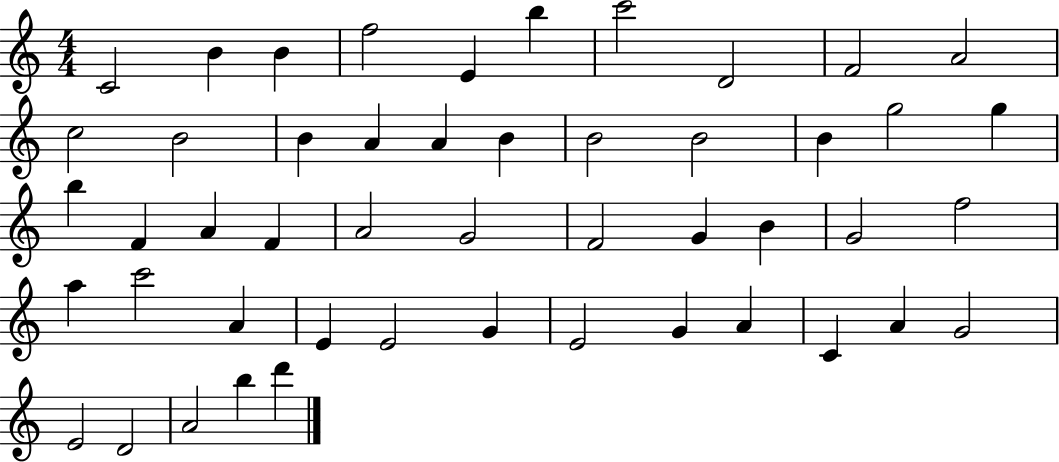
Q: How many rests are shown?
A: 0